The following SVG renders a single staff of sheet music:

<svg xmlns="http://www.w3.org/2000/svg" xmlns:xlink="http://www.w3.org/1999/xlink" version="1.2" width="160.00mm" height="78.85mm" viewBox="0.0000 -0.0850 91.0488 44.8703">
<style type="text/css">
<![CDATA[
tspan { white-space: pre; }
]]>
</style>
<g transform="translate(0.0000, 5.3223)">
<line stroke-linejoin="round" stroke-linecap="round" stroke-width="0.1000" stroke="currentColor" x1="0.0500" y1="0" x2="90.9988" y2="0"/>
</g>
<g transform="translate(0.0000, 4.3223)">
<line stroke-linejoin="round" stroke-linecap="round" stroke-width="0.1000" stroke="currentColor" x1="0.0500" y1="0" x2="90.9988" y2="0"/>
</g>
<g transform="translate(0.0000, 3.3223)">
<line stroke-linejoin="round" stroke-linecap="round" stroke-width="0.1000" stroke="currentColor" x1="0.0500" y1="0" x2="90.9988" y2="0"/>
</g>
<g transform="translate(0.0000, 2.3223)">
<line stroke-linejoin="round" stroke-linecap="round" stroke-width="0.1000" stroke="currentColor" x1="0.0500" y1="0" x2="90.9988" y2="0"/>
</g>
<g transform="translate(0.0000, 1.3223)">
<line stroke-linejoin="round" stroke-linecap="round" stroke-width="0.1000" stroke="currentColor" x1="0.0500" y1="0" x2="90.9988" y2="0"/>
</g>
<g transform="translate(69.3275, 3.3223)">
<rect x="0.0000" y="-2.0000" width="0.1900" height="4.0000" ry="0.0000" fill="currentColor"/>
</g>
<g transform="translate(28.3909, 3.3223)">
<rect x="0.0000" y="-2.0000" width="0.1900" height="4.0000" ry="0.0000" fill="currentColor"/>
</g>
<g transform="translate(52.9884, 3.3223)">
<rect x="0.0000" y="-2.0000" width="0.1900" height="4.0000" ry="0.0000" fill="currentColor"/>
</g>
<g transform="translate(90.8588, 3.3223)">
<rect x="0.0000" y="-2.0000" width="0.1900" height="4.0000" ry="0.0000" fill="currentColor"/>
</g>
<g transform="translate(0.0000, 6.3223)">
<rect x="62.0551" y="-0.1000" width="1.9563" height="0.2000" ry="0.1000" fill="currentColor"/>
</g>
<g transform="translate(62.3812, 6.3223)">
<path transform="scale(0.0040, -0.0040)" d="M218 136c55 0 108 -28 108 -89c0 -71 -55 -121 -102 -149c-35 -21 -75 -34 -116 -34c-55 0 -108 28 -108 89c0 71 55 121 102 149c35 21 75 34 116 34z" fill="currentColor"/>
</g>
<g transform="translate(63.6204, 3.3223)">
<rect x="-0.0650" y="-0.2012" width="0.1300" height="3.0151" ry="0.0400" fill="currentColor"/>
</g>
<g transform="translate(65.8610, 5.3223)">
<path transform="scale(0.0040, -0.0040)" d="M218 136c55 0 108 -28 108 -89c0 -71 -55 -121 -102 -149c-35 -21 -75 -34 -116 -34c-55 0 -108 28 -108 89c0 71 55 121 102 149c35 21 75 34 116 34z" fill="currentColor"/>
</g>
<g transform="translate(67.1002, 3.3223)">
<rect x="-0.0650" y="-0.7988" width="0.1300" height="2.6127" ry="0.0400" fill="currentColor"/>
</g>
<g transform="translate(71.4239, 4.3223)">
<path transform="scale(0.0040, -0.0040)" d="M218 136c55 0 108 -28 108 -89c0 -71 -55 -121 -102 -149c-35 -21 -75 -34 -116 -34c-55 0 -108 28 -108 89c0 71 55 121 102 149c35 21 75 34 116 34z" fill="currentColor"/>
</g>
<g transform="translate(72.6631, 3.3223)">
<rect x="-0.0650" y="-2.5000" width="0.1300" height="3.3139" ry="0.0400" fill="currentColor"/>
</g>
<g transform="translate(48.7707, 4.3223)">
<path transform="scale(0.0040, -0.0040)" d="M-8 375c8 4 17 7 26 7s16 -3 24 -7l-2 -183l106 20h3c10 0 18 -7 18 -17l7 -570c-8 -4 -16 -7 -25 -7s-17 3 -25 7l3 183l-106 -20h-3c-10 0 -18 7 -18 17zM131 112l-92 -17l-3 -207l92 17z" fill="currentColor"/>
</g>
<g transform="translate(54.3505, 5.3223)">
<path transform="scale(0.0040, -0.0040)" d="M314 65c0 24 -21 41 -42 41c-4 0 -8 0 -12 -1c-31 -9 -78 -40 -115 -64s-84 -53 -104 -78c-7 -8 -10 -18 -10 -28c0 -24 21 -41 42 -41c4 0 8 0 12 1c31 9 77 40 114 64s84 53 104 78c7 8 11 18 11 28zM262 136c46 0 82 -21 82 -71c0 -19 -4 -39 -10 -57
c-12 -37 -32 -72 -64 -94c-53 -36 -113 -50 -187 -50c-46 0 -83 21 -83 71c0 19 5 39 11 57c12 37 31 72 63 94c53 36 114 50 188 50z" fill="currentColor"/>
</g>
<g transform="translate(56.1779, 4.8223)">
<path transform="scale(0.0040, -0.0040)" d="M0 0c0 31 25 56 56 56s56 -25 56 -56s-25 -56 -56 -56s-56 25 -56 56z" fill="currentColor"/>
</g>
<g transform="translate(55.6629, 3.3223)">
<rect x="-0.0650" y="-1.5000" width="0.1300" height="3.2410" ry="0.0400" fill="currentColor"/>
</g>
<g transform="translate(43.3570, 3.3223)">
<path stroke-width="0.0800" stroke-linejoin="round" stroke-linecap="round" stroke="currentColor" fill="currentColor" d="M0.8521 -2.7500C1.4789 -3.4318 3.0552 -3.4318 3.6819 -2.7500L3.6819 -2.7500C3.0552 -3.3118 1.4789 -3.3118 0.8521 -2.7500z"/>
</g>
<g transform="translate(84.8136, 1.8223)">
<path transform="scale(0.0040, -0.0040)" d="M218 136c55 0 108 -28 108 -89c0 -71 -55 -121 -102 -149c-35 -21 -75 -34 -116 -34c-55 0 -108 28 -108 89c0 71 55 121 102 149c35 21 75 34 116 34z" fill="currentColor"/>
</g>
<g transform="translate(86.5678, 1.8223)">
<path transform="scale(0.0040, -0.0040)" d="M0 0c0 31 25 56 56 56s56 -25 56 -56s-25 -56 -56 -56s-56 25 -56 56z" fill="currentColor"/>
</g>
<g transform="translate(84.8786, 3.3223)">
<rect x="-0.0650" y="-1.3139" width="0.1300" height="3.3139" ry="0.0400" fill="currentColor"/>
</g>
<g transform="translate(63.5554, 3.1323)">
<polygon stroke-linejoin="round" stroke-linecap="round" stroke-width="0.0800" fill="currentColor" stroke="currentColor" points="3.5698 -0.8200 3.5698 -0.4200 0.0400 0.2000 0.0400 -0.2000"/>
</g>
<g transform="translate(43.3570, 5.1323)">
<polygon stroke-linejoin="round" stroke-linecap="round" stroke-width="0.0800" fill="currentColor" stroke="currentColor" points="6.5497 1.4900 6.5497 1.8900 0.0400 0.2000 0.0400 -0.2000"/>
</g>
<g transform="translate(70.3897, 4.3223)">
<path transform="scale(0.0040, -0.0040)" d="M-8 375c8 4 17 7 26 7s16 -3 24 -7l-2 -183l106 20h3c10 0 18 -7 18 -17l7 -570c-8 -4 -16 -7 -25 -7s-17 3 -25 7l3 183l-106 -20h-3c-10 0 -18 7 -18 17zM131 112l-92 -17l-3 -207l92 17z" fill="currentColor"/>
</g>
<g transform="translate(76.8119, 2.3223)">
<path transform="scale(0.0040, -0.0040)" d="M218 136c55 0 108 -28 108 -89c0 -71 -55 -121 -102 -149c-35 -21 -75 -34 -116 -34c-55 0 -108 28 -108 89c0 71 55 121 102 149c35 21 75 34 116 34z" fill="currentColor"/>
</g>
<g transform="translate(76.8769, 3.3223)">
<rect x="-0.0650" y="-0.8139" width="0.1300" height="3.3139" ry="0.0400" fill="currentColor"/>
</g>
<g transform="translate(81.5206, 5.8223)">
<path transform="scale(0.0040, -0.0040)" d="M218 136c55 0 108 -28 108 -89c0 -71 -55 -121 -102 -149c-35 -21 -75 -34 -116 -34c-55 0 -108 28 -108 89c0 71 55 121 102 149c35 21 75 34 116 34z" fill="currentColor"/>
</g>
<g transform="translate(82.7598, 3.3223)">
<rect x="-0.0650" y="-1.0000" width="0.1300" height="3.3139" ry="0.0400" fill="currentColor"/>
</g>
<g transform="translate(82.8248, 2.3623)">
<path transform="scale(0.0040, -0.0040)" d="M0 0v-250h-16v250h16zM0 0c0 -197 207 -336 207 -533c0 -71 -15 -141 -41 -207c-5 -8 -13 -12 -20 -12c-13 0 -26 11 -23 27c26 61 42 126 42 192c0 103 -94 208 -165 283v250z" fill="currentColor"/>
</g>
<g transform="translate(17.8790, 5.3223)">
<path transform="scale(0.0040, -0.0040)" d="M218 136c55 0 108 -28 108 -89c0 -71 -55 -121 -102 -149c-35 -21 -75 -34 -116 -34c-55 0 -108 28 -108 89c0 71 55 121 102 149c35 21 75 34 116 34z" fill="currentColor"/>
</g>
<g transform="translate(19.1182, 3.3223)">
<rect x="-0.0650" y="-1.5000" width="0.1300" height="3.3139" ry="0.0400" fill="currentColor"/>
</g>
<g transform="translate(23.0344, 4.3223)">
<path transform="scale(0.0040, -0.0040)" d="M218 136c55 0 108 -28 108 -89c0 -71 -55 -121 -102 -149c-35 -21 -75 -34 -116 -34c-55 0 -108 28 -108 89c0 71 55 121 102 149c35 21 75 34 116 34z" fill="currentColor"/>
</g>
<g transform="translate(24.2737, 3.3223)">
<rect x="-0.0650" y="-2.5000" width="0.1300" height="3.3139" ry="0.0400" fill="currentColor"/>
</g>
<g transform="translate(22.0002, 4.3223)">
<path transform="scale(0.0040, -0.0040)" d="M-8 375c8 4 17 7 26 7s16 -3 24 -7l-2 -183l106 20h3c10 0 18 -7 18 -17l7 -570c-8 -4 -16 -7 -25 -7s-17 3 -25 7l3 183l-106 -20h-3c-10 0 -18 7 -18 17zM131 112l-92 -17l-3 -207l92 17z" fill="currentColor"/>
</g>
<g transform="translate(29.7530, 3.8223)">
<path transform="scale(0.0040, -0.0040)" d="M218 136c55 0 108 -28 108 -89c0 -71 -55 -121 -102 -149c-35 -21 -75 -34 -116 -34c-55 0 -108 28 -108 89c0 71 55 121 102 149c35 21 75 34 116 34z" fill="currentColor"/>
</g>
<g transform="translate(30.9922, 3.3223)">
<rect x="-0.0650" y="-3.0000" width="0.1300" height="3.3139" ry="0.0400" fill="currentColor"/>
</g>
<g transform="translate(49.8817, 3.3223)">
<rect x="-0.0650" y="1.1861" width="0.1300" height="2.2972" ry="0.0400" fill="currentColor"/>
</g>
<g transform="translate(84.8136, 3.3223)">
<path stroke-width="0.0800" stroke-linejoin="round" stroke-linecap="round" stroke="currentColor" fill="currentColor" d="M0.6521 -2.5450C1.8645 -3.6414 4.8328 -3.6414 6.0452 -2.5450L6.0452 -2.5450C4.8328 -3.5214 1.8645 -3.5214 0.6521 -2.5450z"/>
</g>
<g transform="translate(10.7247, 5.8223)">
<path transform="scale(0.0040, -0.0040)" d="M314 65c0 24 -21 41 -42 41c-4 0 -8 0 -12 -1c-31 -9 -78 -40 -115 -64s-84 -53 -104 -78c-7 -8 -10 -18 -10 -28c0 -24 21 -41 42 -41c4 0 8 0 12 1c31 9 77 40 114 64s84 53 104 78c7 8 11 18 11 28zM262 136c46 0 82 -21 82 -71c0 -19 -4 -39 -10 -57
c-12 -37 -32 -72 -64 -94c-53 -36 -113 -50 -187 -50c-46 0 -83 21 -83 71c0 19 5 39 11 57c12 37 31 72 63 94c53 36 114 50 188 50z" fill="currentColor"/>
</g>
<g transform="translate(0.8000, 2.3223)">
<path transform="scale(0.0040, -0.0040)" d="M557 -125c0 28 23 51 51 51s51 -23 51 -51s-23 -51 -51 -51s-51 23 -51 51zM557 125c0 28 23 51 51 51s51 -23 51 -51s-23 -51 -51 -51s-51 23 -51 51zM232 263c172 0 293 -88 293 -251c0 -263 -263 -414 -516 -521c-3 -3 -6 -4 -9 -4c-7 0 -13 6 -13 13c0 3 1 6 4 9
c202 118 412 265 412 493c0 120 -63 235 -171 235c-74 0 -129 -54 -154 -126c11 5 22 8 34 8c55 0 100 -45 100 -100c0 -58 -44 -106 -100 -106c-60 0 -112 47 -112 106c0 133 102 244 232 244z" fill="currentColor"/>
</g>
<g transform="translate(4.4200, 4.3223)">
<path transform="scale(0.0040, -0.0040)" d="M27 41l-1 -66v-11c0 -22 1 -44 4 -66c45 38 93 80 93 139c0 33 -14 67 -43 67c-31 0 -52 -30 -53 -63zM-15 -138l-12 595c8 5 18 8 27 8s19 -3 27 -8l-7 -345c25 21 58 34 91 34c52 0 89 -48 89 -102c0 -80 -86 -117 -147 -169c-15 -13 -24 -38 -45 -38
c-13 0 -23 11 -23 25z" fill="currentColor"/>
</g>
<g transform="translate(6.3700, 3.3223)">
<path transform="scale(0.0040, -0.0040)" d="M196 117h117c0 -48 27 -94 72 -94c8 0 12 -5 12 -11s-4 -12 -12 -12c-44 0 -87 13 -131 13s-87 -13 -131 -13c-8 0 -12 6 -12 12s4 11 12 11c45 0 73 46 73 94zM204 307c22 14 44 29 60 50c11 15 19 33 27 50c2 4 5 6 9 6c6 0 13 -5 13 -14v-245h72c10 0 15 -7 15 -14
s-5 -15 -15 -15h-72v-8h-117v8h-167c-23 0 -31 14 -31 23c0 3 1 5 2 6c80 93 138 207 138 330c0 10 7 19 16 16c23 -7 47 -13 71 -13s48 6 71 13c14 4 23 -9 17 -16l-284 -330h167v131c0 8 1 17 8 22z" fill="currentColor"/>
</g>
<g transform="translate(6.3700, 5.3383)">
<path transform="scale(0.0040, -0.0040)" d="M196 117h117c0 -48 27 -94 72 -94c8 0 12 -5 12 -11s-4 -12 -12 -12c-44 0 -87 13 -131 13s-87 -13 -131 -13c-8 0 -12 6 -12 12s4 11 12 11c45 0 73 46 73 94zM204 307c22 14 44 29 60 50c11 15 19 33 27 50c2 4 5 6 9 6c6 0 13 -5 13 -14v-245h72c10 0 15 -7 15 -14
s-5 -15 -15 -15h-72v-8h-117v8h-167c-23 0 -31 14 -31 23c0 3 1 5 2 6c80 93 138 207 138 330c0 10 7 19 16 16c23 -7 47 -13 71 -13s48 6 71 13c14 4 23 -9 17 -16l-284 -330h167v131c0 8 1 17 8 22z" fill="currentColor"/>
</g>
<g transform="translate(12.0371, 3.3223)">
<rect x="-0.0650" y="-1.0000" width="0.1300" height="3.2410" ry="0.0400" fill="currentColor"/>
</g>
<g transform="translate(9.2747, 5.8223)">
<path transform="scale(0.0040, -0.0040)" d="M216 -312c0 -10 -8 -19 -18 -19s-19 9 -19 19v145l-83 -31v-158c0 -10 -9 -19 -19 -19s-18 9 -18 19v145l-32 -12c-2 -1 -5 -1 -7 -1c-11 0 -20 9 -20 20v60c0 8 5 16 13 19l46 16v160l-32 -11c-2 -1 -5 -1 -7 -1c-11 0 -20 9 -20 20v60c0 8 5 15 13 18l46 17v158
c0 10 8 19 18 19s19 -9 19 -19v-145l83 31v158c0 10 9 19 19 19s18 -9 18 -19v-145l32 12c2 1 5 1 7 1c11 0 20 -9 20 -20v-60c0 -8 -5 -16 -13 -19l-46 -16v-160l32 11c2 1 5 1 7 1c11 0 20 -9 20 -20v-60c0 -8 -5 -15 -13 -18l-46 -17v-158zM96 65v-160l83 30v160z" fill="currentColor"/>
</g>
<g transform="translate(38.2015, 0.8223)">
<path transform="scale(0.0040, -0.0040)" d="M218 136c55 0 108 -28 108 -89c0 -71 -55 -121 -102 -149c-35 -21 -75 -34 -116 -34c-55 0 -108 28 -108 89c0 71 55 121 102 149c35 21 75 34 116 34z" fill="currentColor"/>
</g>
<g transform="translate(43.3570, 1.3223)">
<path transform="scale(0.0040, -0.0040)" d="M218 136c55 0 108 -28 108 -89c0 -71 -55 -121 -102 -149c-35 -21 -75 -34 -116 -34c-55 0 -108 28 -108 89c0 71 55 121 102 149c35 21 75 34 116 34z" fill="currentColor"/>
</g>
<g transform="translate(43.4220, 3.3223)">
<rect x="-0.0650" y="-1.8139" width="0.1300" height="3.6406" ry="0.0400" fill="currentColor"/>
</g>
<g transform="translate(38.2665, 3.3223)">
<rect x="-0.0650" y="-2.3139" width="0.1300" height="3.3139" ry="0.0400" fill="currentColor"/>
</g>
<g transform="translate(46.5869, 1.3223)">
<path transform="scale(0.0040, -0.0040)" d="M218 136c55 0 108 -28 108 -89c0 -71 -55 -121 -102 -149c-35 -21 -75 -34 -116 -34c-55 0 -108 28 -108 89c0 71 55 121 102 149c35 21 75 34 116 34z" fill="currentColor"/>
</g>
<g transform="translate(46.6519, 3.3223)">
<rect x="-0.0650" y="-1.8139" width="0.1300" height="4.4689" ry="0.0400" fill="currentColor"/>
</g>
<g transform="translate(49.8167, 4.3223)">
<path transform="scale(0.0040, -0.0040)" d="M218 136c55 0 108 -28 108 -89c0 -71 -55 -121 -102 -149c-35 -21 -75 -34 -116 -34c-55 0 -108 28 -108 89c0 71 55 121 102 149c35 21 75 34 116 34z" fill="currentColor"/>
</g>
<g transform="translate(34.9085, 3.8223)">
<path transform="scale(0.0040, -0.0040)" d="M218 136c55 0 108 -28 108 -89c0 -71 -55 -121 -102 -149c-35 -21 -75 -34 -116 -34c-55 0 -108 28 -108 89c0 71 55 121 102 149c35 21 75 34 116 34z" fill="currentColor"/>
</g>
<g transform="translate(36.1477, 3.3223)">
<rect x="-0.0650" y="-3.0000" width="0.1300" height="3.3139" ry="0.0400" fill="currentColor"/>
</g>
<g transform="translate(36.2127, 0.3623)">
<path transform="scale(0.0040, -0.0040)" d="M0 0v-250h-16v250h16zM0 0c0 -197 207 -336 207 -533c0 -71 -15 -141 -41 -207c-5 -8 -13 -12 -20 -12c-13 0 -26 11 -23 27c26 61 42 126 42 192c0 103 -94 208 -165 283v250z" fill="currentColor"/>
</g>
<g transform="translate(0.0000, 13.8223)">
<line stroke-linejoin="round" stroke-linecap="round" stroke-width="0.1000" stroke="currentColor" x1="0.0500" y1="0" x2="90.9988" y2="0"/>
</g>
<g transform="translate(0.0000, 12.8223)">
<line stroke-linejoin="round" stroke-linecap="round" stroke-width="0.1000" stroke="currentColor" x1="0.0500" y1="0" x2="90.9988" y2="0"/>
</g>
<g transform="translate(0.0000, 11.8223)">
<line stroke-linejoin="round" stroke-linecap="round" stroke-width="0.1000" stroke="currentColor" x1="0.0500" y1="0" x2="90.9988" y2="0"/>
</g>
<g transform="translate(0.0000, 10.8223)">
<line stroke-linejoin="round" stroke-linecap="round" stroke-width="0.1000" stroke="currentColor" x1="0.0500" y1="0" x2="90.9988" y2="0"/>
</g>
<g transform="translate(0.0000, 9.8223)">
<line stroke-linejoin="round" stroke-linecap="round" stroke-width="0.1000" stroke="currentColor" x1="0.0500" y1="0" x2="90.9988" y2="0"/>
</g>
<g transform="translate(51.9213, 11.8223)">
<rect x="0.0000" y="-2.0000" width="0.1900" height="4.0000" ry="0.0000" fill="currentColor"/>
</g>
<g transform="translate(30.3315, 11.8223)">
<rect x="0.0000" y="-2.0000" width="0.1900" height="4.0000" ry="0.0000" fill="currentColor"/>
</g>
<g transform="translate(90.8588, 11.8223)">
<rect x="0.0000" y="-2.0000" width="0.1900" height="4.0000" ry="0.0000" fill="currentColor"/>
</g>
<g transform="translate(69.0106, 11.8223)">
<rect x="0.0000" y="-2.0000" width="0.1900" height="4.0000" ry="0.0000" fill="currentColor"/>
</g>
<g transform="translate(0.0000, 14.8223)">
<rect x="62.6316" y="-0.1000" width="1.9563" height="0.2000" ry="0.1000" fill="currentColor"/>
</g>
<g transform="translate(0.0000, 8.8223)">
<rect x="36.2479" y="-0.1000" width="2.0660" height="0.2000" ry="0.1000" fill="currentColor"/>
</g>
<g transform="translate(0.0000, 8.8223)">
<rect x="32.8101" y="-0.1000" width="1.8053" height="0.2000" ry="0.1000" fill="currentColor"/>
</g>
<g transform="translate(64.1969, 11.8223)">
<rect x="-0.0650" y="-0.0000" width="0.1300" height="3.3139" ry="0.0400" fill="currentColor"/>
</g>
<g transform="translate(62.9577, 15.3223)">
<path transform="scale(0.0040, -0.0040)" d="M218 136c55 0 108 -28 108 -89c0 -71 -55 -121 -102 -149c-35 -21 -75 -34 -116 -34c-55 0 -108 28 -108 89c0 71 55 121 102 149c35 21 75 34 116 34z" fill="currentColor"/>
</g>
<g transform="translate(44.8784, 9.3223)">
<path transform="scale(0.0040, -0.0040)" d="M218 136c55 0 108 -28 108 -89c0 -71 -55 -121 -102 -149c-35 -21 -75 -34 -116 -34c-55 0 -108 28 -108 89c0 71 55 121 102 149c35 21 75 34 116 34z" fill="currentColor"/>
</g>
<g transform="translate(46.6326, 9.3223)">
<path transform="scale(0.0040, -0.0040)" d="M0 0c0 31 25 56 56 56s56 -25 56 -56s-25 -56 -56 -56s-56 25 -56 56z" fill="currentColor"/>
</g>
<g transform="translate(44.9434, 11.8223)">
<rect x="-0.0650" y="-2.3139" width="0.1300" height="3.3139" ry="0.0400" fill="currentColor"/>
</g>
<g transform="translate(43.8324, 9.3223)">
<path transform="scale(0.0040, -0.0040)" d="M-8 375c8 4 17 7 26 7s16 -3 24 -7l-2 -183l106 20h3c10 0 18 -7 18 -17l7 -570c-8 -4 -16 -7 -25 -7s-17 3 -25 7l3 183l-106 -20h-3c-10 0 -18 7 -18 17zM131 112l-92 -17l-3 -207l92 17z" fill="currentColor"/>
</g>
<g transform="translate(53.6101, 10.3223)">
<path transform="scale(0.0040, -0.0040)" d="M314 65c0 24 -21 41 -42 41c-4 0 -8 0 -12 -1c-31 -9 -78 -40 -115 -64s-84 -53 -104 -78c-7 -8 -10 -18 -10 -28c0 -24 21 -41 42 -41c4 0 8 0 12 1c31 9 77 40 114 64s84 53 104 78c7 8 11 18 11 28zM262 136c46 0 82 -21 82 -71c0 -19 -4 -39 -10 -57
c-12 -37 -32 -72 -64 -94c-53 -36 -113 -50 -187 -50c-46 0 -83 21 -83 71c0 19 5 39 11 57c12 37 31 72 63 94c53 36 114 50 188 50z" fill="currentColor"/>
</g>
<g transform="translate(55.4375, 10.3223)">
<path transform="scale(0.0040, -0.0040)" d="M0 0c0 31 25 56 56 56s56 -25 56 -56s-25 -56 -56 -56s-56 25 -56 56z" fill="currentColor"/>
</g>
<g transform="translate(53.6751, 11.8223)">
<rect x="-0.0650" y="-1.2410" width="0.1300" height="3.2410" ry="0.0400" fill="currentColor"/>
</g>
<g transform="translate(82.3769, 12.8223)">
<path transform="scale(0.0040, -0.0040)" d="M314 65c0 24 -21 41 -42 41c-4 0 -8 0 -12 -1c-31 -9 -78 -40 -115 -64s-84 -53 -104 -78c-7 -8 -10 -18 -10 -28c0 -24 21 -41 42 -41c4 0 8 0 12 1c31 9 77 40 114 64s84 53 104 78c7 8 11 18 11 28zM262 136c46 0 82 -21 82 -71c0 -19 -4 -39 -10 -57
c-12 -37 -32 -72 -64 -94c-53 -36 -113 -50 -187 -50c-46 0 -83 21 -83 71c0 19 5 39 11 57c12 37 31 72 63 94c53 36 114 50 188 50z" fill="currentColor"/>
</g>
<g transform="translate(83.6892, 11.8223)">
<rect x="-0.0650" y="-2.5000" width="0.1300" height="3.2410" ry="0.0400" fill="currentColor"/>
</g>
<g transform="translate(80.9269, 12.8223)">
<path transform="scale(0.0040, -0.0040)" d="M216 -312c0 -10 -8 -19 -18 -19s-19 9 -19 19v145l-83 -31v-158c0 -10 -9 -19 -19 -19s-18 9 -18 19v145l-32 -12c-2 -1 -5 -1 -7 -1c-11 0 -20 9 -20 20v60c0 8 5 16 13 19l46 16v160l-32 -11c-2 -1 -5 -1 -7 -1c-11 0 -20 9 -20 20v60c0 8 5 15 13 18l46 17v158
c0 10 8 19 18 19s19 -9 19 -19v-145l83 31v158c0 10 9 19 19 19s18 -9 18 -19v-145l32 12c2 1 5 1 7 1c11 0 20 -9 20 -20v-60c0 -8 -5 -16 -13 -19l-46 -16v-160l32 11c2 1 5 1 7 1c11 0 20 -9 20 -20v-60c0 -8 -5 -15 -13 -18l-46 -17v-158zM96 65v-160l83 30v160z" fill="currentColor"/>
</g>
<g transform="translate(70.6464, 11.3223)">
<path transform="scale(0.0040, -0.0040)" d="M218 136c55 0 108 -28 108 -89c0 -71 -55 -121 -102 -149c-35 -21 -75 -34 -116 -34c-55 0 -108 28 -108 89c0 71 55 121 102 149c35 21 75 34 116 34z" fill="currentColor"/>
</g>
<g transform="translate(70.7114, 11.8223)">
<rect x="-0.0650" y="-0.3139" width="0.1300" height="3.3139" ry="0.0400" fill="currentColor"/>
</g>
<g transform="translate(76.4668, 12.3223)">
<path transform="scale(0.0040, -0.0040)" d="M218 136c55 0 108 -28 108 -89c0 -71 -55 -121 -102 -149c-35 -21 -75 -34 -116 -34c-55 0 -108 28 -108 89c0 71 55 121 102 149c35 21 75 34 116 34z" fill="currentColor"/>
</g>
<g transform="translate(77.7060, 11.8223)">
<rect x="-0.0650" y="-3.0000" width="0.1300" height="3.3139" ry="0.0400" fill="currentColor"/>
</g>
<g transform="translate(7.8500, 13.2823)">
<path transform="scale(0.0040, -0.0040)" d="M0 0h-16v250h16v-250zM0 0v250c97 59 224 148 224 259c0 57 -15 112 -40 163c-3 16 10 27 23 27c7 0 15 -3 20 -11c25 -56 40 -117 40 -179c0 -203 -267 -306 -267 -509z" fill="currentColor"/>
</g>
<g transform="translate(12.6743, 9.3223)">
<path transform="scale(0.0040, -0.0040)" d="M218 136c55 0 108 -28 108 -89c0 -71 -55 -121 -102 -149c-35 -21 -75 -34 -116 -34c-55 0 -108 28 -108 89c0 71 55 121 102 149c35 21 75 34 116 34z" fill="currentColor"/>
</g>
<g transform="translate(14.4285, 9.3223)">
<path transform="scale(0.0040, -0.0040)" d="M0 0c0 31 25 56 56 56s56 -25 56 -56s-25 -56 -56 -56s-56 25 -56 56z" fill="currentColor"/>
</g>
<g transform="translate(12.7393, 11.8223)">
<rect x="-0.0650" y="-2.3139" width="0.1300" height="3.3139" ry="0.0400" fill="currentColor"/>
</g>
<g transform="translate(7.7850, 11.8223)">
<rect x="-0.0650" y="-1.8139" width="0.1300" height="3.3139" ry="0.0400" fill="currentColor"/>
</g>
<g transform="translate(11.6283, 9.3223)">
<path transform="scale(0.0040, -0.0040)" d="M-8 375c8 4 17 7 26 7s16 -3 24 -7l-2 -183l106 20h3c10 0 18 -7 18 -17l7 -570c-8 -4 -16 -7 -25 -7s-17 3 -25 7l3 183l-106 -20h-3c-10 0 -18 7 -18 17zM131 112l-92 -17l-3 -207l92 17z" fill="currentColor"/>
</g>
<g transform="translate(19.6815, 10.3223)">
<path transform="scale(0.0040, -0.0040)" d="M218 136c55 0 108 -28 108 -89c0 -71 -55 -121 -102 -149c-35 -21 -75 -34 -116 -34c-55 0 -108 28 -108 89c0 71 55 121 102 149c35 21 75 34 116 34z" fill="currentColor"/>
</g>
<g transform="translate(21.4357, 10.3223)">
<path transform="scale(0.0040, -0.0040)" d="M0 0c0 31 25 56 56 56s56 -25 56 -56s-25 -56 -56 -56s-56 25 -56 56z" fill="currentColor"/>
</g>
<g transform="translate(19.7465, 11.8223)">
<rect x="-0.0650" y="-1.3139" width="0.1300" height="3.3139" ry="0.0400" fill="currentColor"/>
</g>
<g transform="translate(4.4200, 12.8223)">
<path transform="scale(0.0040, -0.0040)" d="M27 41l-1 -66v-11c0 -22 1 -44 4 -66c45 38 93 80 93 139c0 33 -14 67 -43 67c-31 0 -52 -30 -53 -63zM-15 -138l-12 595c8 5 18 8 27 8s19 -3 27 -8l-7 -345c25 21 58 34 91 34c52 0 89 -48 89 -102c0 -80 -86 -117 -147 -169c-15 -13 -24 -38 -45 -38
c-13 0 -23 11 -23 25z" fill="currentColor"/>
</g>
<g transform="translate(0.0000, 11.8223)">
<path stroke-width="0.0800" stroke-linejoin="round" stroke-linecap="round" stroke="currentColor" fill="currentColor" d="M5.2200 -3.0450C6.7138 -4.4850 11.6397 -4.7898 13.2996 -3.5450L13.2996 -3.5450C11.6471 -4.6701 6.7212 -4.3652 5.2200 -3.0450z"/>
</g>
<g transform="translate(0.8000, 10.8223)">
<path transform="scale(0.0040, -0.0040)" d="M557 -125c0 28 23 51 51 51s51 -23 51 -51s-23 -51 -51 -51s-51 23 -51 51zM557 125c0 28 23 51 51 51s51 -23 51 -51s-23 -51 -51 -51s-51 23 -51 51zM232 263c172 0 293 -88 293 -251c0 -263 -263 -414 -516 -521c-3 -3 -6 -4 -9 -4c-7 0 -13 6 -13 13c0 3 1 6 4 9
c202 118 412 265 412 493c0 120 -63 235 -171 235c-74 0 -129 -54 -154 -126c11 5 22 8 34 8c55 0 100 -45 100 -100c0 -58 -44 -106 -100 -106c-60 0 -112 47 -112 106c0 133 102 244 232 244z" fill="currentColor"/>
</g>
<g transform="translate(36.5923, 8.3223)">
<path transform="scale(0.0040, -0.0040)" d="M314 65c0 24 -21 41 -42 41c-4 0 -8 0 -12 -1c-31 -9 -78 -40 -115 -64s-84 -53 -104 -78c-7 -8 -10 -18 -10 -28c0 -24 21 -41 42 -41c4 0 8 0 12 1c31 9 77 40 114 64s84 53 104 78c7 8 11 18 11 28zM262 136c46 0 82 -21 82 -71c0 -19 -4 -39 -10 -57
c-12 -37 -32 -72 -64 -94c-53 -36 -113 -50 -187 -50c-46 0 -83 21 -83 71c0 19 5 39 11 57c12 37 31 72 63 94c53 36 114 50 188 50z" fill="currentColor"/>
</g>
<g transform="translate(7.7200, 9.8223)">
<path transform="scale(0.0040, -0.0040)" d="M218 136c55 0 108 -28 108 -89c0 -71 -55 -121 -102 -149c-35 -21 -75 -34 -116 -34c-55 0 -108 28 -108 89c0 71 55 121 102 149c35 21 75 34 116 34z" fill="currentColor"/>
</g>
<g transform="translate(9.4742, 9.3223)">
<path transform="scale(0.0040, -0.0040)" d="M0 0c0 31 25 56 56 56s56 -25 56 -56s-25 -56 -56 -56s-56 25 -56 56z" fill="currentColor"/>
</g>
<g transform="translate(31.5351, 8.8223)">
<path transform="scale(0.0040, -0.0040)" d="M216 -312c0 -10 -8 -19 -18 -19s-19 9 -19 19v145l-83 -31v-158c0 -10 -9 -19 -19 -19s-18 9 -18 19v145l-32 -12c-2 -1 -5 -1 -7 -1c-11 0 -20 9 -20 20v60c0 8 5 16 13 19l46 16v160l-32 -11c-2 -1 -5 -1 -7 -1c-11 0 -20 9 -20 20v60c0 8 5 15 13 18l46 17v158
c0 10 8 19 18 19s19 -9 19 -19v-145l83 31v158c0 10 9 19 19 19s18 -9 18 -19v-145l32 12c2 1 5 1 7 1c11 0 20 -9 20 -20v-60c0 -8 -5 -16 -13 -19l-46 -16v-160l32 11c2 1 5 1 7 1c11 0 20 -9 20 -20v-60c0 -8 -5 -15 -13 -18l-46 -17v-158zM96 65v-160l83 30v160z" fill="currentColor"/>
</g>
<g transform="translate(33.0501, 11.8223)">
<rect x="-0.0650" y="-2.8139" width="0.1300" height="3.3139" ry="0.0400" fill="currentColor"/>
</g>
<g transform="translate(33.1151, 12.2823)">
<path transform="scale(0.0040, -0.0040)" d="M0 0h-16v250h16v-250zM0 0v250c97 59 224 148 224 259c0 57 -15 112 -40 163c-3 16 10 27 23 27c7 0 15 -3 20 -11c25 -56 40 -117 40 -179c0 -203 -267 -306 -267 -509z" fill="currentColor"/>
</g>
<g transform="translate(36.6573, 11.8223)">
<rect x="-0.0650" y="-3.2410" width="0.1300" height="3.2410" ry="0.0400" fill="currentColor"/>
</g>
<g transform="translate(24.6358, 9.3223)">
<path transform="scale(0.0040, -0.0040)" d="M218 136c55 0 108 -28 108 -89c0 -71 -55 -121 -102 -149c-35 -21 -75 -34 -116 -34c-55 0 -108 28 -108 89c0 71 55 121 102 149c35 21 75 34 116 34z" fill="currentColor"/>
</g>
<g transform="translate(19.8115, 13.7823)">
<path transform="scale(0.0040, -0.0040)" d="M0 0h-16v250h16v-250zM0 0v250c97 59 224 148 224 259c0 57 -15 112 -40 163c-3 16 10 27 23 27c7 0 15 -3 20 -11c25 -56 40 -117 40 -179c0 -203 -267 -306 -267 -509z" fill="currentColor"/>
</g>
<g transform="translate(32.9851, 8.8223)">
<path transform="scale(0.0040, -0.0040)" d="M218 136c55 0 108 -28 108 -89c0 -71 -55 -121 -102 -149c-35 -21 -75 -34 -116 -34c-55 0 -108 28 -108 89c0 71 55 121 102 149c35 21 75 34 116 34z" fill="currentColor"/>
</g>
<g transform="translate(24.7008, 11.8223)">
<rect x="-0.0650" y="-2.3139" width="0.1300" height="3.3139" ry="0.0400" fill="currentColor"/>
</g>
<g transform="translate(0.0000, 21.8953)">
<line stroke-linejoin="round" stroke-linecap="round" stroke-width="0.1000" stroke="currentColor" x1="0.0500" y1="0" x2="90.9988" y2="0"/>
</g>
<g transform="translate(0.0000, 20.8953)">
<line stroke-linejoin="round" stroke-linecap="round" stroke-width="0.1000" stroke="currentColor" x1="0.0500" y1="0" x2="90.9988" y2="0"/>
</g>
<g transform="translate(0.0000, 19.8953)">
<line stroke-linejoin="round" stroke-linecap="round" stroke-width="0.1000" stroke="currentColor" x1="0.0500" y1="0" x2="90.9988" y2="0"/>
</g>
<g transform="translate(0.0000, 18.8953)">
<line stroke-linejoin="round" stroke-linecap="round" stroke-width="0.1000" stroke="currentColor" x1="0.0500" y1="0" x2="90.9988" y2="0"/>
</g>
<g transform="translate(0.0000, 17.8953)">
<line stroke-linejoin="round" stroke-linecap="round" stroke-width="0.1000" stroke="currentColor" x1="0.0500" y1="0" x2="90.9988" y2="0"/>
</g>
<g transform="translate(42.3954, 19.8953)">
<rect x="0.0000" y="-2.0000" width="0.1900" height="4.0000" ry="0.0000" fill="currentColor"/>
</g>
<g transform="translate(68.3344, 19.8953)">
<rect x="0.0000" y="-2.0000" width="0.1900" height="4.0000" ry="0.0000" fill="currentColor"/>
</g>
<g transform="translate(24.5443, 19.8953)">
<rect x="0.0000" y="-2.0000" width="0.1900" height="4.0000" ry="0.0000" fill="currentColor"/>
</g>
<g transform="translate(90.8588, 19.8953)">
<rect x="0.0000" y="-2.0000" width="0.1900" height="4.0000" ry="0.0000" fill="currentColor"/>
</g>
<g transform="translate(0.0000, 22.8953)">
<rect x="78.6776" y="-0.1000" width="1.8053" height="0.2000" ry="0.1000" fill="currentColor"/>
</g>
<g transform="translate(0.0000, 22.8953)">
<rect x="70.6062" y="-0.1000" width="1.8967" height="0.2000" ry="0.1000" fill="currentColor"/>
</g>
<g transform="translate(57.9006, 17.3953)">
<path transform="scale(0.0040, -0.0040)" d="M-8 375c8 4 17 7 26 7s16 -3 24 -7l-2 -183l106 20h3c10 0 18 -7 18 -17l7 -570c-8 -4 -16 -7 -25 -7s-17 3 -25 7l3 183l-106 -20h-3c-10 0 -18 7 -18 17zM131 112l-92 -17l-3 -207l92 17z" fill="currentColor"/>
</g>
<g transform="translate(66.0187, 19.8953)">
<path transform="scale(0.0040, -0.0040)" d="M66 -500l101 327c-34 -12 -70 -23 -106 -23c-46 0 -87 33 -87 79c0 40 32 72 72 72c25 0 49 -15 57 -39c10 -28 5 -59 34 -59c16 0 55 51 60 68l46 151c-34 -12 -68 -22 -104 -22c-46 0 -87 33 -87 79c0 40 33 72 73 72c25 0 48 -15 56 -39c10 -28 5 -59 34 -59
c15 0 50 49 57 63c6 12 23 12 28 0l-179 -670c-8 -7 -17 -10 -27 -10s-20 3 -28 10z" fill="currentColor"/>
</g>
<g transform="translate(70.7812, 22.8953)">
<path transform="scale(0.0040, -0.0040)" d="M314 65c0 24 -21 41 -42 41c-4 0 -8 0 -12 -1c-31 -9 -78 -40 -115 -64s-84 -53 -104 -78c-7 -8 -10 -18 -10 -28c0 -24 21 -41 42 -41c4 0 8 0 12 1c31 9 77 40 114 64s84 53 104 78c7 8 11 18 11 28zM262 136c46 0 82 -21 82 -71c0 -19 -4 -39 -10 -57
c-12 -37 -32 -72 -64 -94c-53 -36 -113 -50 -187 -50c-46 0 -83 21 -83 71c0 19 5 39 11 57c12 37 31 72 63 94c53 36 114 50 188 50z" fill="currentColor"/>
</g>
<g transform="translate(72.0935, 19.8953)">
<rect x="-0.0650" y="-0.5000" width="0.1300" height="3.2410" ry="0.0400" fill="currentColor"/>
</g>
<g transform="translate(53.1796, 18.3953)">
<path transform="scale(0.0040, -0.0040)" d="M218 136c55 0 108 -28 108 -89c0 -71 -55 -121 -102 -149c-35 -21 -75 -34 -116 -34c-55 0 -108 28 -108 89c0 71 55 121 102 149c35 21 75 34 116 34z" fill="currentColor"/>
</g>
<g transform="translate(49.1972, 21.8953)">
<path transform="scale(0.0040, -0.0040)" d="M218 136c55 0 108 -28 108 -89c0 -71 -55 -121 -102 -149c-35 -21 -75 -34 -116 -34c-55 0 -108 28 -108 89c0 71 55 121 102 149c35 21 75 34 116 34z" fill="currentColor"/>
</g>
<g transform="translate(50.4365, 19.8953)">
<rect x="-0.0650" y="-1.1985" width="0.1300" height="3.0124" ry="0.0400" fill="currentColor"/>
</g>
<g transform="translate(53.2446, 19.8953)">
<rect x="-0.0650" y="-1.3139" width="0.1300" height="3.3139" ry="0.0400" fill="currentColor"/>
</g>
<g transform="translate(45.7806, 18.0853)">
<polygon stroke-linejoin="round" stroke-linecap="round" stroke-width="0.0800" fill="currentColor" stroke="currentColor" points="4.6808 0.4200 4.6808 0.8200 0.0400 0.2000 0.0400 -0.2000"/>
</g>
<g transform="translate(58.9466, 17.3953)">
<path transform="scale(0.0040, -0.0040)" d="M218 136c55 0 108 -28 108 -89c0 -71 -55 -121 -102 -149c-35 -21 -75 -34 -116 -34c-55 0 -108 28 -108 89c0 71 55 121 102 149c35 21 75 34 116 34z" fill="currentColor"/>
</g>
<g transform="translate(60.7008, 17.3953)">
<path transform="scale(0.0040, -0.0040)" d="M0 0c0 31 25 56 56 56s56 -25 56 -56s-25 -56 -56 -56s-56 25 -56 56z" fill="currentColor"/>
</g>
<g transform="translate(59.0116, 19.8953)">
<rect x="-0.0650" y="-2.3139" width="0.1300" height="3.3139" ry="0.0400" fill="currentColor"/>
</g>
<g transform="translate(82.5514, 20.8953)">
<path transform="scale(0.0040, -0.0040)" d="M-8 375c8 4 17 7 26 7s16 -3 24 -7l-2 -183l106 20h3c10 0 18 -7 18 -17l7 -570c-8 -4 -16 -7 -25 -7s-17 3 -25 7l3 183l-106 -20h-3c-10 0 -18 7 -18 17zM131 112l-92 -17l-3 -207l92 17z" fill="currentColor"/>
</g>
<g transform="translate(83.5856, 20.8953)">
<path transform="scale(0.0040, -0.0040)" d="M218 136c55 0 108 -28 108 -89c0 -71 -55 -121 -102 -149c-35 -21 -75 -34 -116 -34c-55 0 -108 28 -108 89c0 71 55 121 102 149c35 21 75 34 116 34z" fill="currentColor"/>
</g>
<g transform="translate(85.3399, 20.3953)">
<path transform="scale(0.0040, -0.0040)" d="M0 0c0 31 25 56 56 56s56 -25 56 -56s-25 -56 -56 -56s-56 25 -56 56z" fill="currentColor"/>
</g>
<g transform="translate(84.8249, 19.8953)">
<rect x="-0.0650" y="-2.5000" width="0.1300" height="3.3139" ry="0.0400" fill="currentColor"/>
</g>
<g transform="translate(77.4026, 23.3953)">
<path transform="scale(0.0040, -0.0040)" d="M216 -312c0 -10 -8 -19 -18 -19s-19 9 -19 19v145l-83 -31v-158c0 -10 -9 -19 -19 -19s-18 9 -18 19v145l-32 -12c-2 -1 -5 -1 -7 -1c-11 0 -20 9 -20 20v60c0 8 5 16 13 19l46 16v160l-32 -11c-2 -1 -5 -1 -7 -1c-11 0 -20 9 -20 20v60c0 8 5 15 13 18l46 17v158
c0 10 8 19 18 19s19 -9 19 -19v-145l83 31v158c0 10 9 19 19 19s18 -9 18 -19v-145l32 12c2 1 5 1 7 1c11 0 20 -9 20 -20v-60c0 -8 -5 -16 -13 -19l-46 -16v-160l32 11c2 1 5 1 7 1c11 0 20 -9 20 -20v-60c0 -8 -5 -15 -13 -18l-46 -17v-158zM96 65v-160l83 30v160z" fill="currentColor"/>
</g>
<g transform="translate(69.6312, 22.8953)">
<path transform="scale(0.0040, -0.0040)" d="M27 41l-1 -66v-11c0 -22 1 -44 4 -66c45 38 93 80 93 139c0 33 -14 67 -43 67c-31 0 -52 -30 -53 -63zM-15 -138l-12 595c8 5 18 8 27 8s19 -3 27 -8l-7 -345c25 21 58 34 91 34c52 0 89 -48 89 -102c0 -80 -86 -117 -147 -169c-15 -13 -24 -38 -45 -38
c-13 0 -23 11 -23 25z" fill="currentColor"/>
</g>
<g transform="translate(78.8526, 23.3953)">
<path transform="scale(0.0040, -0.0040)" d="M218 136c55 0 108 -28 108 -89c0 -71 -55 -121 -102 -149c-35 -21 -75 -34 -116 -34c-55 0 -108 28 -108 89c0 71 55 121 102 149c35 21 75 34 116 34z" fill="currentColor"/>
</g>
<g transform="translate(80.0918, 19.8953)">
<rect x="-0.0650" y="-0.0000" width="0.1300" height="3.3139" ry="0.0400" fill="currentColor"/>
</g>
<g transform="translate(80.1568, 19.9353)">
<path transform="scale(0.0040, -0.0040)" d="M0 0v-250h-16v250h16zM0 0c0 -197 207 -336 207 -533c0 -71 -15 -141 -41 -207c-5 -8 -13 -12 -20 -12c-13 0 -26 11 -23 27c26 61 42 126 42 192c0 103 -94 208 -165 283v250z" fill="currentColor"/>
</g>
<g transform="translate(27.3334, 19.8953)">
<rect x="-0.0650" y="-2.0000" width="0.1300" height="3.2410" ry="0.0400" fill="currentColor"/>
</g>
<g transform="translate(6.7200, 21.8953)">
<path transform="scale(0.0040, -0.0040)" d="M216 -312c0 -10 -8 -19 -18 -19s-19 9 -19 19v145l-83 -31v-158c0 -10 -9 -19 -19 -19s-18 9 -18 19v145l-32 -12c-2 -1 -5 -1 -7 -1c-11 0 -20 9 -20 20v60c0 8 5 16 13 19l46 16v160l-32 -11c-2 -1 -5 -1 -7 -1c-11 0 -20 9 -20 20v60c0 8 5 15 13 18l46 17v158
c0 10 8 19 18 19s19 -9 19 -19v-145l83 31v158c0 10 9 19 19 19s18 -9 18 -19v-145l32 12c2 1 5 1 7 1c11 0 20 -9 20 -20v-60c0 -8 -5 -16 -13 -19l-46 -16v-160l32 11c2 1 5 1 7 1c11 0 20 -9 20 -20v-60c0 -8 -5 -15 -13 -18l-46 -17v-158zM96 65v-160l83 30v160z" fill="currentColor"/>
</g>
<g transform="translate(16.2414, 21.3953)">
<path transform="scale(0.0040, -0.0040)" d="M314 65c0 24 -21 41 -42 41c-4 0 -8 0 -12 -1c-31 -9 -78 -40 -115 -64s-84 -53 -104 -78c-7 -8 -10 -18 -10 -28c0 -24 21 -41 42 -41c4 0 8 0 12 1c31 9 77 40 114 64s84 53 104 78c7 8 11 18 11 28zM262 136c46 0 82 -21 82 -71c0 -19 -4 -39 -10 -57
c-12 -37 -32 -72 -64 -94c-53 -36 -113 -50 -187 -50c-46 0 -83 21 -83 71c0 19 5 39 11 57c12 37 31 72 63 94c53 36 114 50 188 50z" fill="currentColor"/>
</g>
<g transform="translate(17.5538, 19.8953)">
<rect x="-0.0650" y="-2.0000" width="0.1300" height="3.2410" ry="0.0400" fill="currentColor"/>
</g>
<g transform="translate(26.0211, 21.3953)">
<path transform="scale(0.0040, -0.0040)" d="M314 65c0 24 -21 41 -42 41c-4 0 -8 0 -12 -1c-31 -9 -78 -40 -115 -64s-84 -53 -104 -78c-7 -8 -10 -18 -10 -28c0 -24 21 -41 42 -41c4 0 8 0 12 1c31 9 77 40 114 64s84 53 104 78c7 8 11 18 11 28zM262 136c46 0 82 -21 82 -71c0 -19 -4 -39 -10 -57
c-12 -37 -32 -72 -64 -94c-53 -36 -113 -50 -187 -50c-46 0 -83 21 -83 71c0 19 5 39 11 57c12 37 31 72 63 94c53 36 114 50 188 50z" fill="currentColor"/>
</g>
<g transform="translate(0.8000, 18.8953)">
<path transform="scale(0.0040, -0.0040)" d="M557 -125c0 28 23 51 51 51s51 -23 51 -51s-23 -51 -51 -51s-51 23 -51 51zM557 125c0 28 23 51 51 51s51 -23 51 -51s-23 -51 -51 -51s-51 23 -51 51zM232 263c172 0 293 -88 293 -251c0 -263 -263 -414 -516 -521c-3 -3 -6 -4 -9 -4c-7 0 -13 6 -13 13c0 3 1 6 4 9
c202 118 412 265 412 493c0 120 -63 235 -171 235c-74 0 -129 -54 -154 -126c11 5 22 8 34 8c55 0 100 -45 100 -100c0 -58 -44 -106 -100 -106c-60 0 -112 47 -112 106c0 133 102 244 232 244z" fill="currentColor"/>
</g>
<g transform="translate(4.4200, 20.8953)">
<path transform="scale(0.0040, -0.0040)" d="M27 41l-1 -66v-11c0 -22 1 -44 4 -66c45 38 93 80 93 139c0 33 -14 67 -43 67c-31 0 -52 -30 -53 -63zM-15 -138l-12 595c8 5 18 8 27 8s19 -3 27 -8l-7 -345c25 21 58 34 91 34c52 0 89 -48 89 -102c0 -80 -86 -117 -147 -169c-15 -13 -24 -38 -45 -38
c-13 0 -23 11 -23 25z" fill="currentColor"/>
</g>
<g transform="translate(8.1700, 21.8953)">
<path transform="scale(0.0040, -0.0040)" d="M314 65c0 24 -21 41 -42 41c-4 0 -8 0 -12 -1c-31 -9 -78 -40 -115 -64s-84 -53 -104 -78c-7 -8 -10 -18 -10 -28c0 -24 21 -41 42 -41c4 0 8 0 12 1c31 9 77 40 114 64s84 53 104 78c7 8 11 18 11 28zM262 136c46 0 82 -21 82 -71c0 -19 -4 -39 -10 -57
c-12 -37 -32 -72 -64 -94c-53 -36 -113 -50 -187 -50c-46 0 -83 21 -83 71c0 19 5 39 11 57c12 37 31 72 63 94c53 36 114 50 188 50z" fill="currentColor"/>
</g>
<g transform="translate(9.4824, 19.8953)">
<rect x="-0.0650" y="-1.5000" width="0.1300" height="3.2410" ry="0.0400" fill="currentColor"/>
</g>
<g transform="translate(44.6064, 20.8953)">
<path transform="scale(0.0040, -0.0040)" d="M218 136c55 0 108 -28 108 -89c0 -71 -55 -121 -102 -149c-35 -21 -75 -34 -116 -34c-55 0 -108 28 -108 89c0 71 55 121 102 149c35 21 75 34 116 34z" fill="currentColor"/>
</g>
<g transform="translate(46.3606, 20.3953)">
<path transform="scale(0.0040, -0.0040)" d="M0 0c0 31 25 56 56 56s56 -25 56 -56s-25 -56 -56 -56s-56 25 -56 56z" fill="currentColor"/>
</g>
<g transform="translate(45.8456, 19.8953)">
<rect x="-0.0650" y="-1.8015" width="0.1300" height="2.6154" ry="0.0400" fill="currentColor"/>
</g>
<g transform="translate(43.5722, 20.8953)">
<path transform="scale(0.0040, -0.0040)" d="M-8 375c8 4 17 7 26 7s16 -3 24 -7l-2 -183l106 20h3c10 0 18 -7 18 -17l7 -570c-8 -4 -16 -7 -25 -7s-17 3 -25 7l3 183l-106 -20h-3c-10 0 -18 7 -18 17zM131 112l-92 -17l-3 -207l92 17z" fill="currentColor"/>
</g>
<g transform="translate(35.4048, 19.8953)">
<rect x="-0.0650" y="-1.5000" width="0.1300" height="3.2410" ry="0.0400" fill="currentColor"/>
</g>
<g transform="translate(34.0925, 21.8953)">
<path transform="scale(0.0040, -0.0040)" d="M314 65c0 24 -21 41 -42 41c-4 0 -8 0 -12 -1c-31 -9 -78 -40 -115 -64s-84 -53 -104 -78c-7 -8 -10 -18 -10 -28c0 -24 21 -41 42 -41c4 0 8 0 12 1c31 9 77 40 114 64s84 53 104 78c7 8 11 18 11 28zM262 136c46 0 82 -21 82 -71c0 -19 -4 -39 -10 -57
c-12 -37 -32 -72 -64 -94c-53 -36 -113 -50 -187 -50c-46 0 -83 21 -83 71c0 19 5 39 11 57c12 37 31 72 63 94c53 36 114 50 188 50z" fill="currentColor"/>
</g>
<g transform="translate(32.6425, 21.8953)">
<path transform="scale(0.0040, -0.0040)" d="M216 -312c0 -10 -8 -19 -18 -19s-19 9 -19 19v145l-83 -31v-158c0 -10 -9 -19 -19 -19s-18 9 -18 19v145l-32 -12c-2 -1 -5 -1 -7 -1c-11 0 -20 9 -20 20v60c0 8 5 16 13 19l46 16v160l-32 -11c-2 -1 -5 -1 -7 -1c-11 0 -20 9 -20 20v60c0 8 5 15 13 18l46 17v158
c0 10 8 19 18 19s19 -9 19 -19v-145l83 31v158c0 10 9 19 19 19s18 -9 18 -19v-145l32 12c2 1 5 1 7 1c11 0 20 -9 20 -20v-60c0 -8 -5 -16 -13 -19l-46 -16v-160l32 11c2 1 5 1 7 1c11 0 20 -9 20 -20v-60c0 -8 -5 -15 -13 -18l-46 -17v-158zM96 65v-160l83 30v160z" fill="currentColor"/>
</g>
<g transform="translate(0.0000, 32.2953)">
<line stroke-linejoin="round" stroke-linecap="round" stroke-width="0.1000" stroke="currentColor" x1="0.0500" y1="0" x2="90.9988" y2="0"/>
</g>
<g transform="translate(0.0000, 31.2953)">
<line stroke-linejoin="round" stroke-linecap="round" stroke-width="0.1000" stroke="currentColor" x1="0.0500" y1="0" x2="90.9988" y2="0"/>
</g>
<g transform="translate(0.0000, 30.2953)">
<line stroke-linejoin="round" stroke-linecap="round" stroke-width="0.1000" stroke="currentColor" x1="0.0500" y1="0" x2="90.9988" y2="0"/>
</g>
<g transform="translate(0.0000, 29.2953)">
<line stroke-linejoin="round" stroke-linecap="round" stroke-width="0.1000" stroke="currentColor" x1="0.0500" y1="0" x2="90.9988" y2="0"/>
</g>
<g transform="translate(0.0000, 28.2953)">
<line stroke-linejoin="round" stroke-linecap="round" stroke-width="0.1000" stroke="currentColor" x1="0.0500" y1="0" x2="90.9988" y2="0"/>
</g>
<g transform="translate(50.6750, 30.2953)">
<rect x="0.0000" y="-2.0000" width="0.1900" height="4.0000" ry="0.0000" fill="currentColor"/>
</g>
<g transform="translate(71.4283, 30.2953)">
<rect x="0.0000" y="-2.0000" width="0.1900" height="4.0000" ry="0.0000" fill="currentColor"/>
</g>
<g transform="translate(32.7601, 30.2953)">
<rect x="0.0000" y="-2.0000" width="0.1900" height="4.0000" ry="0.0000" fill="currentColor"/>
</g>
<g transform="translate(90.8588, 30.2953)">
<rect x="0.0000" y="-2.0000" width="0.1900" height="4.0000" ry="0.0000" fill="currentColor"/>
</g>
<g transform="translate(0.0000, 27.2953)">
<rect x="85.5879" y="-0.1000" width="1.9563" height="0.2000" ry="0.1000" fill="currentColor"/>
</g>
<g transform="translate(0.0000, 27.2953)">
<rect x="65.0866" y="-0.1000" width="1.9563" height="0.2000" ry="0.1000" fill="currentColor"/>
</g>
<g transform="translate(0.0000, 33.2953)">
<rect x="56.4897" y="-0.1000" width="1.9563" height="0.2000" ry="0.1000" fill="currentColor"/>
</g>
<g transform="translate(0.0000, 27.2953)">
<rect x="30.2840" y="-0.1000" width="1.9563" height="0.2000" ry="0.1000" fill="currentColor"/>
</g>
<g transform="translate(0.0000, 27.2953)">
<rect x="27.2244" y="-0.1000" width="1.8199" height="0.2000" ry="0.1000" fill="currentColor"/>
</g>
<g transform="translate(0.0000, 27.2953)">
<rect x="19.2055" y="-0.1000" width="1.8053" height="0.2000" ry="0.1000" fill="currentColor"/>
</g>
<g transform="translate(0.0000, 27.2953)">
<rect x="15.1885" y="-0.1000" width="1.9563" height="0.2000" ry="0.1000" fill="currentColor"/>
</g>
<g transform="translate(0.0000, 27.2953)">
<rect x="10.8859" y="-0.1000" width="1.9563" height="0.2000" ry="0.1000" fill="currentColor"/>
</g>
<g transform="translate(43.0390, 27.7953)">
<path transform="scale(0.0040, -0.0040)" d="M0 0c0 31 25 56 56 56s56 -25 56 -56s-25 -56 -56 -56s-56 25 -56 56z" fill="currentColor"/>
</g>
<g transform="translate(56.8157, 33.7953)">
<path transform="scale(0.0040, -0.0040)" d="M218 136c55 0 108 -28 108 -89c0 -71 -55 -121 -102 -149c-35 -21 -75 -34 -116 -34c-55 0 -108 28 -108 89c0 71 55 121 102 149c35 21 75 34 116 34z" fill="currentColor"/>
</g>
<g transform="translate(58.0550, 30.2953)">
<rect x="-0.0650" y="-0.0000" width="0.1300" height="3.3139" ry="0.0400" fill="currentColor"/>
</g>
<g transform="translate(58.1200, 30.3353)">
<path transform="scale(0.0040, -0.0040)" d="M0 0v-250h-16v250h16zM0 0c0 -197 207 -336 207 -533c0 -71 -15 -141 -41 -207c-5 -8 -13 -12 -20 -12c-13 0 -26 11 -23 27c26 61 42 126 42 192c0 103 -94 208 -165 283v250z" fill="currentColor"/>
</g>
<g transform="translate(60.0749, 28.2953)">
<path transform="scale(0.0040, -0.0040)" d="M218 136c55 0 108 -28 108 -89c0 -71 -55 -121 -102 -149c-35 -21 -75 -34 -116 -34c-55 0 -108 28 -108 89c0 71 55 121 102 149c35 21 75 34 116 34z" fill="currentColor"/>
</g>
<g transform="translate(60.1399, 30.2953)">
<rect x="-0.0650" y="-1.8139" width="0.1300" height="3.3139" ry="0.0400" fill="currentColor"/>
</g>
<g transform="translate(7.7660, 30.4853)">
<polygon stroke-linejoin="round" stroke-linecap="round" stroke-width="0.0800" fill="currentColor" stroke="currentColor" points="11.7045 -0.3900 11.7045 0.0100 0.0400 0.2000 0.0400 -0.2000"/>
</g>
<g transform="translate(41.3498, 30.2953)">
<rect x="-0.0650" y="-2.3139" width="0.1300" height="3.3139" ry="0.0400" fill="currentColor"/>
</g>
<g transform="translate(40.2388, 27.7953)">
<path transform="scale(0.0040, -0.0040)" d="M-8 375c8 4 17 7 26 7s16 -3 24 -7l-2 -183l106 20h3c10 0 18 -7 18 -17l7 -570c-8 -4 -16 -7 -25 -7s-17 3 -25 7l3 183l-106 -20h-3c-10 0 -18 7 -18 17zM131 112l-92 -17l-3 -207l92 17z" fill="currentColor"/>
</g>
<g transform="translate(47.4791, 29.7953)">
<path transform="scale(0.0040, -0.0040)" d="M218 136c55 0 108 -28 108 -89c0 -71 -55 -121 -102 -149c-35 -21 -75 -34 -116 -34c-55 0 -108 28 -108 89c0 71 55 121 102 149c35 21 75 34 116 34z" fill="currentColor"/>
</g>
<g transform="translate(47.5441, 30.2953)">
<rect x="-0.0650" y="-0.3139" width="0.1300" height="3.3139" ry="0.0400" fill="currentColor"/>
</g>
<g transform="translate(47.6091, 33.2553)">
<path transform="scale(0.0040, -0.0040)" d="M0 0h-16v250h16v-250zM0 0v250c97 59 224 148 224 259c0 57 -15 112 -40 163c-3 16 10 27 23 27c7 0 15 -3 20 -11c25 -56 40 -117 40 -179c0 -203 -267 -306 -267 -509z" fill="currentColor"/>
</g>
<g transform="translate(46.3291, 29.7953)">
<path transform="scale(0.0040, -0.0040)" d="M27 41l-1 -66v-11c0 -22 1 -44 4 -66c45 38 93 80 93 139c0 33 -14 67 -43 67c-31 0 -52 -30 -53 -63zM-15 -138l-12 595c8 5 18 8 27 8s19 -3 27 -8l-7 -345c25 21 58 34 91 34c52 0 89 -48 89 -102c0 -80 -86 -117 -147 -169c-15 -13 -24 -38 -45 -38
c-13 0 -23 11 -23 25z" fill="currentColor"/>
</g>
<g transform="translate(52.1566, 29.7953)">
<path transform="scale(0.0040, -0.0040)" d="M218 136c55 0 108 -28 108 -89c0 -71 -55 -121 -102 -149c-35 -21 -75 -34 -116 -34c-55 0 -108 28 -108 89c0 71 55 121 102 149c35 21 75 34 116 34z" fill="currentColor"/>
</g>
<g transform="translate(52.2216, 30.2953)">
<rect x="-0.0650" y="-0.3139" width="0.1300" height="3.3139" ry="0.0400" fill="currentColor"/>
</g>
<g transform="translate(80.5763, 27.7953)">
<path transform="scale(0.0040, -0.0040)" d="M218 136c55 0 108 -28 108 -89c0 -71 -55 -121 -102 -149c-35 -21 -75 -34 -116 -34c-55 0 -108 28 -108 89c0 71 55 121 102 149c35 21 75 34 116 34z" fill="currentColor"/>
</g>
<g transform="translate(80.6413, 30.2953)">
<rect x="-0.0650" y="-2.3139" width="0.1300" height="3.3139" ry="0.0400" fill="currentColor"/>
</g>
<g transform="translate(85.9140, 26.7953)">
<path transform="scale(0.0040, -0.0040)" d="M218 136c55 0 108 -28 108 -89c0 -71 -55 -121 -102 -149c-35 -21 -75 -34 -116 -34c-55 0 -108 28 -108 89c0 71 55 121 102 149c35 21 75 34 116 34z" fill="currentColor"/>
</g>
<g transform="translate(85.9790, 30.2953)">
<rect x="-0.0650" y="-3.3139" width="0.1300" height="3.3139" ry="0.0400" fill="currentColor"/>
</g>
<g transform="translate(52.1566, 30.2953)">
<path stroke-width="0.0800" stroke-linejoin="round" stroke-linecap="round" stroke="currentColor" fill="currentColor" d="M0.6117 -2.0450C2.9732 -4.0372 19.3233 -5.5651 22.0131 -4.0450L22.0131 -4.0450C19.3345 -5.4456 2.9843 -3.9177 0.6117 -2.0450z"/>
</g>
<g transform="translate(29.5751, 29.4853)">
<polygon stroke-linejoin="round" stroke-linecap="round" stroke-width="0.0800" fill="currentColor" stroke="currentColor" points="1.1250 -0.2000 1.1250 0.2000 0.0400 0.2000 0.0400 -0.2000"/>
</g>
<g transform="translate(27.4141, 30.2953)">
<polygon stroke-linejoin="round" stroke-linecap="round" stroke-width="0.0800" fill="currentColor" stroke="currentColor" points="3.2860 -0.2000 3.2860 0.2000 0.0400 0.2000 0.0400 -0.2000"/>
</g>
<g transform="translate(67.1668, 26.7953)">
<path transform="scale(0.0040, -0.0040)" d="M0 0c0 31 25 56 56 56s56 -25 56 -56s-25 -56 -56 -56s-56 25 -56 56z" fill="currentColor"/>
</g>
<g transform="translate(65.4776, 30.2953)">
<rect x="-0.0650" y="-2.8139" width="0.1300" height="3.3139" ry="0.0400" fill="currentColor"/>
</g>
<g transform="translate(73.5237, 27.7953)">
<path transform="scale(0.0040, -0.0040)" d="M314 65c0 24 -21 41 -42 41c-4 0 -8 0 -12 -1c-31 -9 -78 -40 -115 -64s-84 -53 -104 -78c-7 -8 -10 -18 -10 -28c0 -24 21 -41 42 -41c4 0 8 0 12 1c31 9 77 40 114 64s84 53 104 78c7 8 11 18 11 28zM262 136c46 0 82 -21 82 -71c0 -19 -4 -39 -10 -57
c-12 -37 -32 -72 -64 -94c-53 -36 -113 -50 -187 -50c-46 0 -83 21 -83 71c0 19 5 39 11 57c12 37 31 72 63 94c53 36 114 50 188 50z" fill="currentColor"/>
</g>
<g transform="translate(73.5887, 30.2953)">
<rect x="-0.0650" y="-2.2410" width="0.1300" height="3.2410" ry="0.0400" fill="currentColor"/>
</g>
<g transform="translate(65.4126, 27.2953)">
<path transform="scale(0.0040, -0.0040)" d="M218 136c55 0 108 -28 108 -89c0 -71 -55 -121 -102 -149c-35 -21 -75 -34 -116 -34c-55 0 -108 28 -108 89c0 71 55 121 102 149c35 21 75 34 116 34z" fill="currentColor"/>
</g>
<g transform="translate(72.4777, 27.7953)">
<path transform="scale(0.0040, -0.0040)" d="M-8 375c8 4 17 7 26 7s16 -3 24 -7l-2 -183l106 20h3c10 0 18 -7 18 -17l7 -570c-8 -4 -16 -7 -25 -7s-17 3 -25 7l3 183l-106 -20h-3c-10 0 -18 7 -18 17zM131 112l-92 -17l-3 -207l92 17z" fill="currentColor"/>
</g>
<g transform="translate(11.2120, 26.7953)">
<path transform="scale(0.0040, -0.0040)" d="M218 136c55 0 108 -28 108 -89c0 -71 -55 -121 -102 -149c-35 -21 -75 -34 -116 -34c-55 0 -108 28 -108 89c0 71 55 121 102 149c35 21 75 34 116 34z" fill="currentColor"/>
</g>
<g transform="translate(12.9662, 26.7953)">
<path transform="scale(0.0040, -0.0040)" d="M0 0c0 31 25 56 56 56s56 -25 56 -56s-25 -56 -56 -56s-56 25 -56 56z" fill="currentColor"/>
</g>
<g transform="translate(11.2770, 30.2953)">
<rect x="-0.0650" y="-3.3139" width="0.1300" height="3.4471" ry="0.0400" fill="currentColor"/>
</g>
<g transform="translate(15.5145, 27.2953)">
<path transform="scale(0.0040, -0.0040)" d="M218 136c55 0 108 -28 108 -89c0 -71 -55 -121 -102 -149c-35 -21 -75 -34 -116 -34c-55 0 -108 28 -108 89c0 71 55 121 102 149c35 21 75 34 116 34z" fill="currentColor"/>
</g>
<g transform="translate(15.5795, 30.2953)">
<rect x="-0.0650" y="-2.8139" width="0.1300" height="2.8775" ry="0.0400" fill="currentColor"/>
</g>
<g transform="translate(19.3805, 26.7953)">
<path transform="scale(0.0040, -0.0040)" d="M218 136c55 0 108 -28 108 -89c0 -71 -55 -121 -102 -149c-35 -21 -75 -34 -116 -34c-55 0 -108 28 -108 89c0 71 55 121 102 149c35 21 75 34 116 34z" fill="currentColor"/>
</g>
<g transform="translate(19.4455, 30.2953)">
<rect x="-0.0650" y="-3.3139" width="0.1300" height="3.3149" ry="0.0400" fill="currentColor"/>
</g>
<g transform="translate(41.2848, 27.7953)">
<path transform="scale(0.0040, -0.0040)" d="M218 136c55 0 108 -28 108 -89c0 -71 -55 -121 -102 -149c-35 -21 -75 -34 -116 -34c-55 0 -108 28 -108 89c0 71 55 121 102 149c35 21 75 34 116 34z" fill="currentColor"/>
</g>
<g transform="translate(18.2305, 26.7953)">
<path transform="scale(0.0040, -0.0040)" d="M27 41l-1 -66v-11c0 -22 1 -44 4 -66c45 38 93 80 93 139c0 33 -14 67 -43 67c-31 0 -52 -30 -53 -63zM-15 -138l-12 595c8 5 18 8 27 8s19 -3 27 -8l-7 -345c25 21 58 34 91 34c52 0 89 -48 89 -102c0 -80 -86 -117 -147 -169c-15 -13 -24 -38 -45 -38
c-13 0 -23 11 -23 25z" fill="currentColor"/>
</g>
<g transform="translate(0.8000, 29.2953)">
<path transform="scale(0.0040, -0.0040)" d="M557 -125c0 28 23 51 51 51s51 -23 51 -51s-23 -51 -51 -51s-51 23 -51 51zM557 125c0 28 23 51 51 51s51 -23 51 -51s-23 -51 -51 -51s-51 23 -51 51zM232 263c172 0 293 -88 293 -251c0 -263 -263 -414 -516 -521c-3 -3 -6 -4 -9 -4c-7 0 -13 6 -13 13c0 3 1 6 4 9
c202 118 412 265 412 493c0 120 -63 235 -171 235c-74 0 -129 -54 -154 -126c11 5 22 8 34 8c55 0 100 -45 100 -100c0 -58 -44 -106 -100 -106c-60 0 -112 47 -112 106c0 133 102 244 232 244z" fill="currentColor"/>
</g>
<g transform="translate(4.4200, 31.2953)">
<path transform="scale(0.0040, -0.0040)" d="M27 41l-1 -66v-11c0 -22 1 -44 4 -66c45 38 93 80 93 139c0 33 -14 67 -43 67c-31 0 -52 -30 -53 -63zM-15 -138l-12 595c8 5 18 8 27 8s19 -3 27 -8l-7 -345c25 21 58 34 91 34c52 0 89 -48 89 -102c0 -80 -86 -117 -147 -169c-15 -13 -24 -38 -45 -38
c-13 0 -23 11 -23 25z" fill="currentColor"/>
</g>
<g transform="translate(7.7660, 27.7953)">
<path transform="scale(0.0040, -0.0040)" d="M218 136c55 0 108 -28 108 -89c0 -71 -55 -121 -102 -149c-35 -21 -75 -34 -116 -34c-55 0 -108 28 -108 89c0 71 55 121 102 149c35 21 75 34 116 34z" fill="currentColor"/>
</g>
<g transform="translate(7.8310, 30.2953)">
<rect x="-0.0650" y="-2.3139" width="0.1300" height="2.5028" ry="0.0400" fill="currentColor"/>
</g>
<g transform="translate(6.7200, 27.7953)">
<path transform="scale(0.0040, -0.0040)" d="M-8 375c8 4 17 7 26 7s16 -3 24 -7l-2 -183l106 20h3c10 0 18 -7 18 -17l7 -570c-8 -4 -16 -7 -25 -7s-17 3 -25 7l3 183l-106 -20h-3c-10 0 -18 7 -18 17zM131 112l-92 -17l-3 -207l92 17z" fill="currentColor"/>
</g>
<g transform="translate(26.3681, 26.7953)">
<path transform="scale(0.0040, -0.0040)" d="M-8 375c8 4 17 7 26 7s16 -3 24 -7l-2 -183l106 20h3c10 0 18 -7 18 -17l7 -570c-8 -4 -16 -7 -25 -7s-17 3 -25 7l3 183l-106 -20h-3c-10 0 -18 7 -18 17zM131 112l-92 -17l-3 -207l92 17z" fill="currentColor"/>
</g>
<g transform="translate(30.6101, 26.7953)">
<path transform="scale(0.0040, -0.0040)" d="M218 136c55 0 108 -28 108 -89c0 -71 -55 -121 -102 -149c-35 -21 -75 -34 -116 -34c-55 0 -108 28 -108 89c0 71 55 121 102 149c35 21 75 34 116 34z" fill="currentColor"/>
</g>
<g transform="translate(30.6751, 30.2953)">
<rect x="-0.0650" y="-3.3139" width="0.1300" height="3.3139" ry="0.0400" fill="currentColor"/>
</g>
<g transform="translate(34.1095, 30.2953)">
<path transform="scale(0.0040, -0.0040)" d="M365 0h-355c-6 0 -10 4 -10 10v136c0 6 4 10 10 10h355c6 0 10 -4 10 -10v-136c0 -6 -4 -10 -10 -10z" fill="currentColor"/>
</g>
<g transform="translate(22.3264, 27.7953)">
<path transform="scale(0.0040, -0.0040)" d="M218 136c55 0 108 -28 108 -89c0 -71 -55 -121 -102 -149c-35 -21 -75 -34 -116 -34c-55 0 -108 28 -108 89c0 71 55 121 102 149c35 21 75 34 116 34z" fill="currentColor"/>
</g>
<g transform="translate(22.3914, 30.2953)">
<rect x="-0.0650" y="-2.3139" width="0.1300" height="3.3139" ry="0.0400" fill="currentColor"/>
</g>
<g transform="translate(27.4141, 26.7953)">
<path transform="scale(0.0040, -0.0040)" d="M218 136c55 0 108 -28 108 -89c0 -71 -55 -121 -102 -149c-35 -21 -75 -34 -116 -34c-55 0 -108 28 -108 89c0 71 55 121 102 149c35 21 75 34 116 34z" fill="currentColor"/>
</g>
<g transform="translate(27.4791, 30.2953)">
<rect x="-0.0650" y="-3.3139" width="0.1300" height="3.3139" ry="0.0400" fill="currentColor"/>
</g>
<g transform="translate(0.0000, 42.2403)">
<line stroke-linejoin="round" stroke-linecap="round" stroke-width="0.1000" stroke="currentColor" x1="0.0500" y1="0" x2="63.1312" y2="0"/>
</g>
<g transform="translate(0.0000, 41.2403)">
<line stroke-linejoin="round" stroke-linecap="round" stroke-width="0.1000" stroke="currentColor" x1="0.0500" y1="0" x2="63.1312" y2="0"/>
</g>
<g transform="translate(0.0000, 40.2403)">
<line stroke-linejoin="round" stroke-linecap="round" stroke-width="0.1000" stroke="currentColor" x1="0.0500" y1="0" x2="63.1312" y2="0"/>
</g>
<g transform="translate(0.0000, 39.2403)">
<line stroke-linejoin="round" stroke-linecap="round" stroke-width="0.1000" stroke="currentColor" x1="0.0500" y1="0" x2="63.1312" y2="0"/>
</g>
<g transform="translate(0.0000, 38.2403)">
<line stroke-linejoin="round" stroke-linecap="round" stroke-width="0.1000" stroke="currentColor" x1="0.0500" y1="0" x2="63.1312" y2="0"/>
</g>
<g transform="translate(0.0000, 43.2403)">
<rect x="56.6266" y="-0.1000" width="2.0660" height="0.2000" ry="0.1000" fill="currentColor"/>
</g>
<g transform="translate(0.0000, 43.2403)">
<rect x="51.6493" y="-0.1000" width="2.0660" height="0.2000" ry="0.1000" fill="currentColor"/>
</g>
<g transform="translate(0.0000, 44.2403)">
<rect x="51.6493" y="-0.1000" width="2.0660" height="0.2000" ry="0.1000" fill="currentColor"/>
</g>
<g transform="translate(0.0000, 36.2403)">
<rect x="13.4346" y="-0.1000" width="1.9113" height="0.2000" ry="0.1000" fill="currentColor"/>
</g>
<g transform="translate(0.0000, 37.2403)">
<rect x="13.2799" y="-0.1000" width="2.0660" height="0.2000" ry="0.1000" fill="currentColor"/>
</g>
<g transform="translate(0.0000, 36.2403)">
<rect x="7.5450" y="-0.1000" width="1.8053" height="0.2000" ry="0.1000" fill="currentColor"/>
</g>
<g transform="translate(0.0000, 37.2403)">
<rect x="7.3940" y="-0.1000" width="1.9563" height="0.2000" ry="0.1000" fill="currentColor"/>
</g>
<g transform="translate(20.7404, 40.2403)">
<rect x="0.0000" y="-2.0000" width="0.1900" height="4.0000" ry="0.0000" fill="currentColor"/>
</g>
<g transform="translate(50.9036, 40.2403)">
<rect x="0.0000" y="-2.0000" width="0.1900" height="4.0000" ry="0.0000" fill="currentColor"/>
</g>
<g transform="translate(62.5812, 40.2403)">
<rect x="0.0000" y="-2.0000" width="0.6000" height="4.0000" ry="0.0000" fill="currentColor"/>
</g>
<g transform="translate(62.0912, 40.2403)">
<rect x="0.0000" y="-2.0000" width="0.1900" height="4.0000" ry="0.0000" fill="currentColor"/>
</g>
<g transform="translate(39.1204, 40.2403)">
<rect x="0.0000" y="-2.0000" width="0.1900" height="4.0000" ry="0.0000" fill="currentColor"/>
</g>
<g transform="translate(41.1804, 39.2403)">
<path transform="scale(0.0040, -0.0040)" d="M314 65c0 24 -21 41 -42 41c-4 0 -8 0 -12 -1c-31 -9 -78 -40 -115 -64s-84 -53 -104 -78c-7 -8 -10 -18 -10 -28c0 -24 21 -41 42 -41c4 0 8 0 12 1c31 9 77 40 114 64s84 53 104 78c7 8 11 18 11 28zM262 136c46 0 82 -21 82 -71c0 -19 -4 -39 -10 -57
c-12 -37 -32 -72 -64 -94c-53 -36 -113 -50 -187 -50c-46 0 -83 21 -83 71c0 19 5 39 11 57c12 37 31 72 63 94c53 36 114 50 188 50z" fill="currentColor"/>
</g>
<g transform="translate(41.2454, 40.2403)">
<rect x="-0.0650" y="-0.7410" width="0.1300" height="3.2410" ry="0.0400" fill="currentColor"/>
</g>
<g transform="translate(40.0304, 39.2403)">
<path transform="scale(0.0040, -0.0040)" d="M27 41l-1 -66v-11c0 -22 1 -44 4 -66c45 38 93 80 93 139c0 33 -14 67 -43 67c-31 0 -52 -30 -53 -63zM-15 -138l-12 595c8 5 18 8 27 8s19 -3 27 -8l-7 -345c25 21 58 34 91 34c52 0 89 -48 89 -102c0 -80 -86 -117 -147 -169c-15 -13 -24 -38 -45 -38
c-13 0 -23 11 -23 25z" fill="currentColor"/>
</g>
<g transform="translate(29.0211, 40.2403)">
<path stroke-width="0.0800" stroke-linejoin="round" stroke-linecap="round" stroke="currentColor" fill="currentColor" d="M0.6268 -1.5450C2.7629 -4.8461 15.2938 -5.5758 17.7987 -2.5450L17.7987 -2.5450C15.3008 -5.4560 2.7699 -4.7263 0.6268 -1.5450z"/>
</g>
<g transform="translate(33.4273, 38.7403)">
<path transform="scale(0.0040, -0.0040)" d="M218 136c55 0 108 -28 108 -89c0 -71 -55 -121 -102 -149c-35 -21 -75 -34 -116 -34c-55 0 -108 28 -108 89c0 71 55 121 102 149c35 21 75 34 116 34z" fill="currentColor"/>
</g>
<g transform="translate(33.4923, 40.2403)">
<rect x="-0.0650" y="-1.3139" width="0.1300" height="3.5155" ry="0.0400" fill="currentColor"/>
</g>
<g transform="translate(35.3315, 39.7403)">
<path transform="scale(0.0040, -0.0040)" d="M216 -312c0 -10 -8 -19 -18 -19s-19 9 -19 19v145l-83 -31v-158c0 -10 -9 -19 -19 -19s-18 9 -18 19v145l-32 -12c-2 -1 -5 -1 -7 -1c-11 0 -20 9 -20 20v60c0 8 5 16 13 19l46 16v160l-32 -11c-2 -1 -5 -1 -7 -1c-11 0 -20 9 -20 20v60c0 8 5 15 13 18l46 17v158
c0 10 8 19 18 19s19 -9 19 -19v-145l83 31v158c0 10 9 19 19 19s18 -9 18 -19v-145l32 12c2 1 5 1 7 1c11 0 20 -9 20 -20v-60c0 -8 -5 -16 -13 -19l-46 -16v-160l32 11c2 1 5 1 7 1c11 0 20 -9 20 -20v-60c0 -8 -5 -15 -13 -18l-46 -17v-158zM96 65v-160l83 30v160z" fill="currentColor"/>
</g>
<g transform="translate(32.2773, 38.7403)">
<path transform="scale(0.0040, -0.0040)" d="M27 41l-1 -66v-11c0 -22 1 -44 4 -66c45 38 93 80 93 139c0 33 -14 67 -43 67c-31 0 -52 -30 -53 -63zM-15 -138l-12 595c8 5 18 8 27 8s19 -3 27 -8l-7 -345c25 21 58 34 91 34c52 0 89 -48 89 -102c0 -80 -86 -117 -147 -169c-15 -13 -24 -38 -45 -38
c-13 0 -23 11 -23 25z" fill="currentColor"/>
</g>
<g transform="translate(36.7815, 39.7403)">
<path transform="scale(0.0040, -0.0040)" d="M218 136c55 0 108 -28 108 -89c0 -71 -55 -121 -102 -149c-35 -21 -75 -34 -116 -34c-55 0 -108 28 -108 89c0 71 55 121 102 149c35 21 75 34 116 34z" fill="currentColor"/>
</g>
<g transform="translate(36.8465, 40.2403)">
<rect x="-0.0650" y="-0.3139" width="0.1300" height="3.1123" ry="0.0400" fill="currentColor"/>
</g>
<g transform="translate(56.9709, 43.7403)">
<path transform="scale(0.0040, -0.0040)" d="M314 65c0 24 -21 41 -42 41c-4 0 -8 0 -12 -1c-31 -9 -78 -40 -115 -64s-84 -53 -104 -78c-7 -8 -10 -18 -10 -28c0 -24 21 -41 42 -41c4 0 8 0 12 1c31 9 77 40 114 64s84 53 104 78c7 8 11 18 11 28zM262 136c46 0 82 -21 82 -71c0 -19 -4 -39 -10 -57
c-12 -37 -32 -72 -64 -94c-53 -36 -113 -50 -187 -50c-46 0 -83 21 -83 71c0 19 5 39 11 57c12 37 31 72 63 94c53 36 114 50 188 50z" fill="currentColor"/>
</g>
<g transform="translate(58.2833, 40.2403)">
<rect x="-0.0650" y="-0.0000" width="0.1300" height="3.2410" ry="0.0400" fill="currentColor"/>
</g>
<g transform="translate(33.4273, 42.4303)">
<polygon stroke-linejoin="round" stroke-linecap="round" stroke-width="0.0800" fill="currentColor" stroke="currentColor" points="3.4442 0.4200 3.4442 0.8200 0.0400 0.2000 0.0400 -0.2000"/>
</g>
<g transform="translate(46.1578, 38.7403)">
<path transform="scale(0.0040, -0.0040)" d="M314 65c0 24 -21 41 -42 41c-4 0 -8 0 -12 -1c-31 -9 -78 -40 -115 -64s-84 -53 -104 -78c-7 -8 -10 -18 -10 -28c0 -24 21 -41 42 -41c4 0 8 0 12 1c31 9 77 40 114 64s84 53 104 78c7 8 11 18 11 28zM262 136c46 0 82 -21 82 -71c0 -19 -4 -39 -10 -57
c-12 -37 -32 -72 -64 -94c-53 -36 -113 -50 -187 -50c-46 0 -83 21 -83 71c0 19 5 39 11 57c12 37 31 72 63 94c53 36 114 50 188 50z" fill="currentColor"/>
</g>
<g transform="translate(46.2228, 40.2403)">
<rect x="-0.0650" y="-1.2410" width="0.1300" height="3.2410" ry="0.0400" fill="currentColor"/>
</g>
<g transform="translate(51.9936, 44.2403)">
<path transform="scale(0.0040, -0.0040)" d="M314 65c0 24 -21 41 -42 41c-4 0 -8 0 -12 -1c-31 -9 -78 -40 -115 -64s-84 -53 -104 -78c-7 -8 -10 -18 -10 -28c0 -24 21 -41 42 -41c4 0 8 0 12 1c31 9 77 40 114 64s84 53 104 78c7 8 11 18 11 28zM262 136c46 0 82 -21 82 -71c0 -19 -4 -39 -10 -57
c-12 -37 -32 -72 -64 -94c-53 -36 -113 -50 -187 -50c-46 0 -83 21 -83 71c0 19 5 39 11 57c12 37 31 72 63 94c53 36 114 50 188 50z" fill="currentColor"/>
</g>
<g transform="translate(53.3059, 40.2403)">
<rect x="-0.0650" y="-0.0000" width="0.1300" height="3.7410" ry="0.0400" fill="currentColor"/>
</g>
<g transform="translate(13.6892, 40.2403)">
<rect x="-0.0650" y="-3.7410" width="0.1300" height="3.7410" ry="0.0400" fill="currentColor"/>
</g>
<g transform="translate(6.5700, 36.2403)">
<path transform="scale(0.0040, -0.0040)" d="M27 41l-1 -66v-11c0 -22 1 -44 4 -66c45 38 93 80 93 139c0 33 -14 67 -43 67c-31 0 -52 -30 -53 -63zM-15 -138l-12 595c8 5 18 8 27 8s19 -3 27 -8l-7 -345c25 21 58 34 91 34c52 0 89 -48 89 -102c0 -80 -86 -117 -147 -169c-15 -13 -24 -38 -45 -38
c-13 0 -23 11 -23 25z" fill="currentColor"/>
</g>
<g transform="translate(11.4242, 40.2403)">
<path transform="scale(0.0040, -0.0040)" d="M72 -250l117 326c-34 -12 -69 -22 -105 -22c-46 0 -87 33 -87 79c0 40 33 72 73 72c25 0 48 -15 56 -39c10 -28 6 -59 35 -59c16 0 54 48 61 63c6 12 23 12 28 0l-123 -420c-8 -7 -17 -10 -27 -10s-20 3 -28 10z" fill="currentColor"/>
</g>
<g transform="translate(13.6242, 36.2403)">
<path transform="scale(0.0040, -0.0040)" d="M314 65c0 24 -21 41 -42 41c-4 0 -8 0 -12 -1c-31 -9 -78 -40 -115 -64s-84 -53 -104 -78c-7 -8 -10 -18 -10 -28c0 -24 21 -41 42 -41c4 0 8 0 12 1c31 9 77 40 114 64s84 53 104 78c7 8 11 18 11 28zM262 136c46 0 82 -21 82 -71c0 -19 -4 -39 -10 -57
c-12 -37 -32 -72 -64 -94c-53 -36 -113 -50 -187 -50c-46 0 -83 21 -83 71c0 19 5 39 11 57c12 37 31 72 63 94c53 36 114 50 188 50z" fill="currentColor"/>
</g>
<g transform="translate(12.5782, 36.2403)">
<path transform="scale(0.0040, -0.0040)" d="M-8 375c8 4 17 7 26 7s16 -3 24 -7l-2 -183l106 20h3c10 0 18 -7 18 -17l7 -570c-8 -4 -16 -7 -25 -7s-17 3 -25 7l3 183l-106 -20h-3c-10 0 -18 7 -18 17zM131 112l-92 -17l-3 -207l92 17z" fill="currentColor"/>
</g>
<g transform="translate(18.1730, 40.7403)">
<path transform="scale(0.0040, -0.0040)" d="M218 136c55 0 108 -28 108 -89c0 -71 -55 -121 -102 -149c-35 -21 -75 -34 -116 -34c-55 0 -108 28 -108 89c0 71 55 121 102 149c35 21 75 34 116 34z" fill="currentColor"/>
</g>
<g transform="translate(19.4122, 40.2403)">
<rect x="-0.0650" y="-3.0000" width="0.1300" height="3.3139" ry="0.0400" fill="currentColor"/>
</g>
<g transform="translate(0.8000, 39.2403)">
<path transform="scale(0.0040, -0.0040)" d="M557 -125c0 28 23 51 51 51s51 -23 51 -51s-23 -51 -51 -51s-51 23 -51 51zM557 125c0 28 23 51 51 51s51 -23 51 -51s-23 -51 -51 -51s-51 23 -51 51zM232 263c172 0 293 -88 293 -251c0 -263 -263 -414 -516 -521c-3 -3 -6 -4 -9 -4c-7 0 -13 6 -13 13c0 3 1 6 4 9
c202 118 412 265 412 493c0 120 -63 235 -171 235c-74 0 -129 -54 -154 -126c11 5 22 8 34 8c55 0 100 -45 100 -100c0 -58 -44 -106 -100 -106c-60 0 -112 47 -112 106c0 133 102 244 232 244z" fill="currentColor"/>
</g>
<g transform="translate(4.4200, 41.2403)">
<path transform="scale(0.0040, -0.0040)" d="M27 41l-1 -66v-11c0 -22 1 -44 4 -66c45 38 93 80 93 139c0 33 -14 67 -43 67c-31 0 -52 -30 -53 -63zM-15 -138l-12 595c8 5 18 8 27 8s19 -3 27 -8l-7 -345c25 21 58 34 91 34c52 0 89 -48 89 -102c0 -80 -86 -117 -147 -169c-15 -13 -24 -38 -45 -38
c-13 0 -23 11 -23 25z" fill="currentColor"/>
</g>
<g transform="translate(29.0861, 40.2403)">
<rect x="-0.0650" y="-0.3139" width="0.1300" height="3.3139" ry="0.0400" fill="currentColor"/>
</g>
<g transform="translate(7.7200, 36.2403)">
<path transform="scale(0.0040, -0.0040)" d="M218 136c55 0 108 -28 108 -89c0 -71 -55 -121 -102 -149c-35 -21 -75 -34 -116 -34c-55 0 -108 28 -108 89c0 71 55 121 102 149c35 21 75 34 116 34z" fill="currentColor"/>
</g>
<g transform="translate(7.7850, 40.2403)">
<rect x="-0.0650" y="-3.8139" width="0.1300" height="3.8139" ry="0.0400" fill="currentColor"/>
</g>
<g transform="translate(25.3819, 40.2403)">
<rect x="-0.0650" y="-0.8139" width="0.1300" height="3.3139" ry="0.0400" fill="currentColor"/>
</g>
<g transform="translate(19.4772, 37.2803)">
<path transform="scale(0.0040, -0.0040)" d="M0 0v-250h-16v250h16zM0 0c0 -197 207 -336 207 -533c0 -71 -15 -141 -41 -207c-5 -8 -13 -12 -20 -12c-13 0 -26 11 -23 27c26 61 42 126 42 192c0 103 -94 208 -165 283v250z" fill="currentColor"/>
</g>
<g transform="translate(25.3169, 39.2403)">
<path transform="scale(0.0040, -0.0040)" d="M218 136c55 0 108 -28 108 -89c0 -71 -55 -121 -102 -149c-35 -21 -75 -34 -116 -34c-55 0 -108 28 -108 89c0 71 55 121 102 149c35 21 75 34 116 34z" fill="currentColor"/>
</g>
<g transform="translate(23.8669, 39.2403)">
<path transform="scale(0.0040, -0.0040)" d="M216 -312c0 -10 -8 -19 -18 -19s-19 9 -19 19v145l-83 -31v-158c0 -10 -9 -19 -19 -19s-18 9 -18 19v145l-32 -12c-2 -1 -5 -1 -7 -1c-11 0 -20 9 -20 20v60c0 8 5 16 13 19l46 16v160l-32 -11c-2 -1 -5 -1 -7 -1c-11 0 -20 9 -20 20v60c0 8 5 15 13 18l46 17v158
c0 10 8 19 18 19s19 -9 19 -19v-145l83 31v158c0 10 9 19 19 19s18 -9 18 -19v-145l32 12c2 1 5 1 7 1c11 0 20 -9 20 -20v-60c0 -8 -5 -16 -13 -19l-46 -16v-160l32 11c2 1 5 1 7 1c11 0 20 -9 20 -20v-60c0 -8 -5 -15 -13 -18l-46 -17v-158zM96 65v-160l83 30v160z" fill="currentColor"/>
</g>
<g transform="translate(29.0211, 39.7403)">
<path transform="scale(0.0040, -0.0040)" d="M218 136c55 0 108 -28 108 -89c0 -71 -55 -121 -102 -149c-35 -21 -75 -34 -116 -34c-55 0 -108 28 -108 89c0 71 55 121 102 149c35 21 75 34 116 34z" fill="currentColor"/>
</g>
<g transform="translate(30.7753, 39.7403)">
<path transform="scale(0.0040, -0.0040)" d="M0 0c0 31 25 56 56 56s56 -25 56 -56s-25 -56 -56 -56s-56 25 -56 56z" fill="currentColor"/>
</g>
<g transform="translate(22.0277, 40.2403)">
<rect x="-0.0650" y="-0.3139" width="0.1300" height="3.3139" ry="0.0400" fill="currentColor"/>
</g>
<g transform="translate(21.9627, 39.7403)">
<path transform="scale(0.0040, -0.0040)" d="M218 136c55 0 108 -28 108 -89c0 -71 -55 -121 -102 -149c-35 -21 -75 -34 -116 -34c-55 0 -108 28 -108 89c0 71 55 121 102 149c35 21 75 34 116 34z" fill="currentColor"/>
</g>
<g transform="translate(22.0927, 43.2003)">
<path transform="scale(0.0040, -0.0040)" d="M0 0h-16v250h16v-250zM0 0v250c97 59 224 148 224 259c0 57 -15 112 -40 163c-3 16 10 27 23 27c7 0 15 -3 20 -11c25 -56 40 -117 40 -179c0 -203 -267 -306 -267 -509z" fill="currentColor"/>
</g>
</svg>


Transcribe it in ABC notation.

X:1
T:
M:4/4
L:1/8
K:F clef=bass
^F,,4 G,,2 =B,,2 | C,2 C, B,2 A,- A, =B,, | G,,6 E,, G,, | =B,,2 F,2 F,, (G,3 |
A,3/2 =B,3) G,3/2 =B,2 | ^C D4 =B,3 | G,6 D,,2 | E,2 C,2 ^B,,4 |
^G,,4 A,,4 | A,,4 ^G,,4 | =B,,3/2 G,, G,2 =B,3 z/2 | _E,,4 ^D,, =B,,3 |
=B, D3/2 C _D =B,2 =D =D/2 | z4 =B,3 _E, | (E,2 D,, A,2 C3 | =B,4) =B,2 D2 |
_E2 z =E4 C, | E, ^F,2 (E,3 _G, ^E, | _F,4 G,4) | C,,4 D,,4 |]